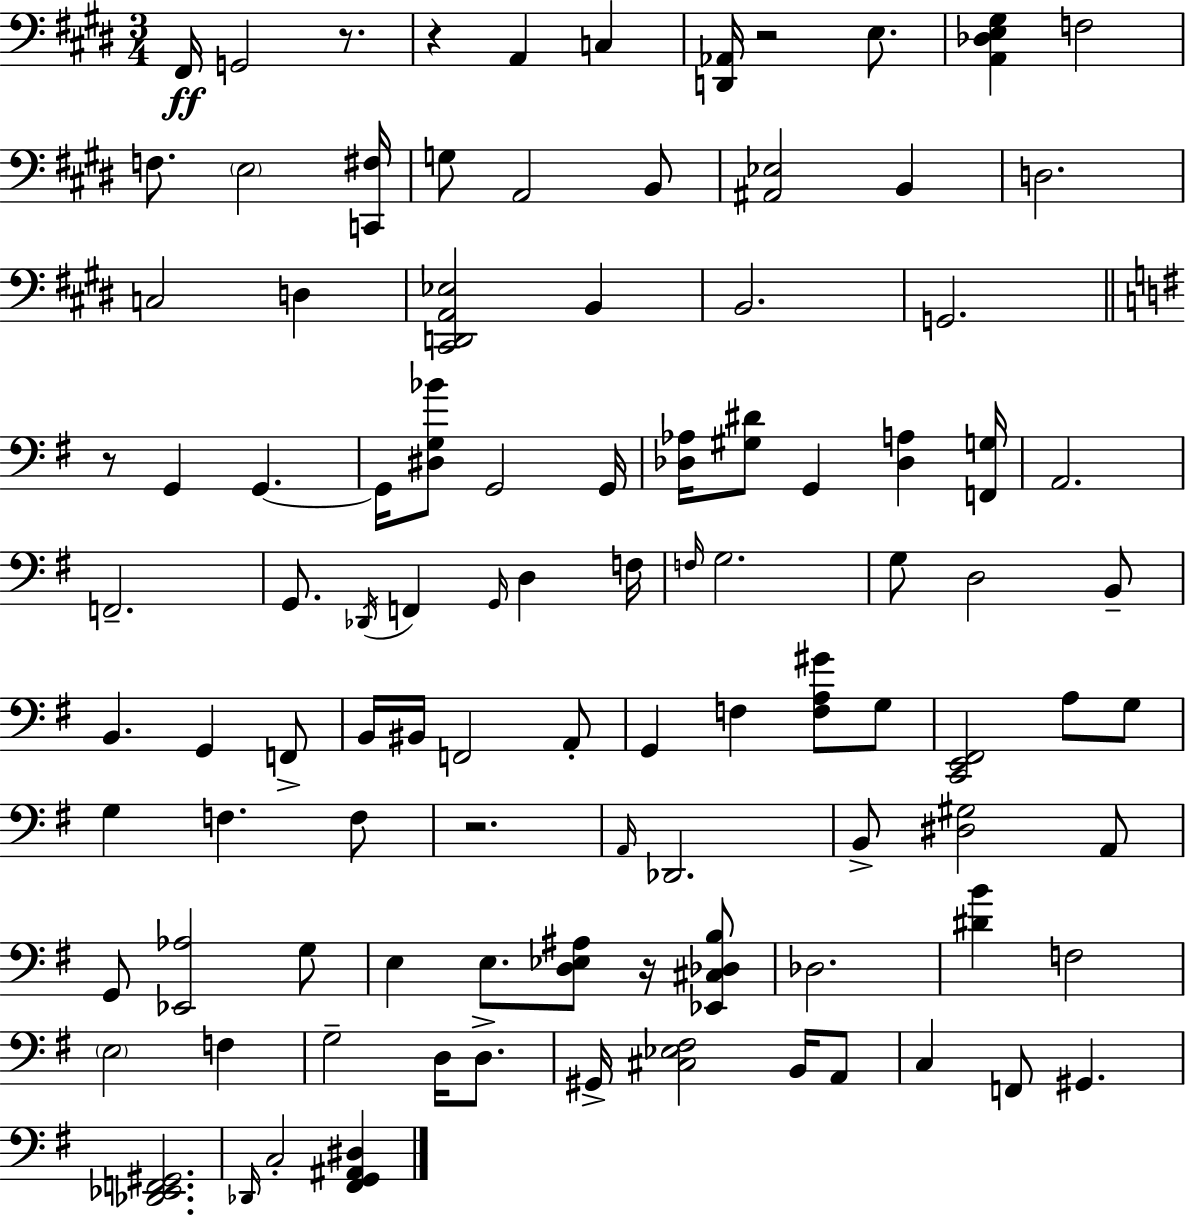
X:1
T:
M:3/4
L:1/8
K:E clef=bass
!ff!F,,/2 =G,,4 z3/2 | z2 A,,2 =C,2 | [=D,,_A,,]/2 z4 E,3/2 | [A,,_D,E,G,]2 =F,4 |
=F,3/2 E,4 [=C,,^F,]/2 | =G, A,,4 B,, | [^A,,_E,]4 B,,2 | =D,6 |
=C,4 =D,2 | [C,,=D,,A,,_E,]4 B,,2 | B,,6 | =G,,6 ||
K:G clef=bass
z G,,2 G,,3- | G,,/2 [^D,G,_B] G,,4 G,,/2 | [_D,_A,]/2 [^G,^D] =G,,2 [_D,=A,]2 [=F,,=G,]/2 | A,,6 |
!tenuto!=F,,6 | G,,3/2 {/_D,,/2} =F,,2 {G,,/2} =D,2 =F,/2 | {=F,/2} G,6 | G, D,4 !tenuto!B,, |
B,,3 G,,2 !accent!=F,, | B,,/2 ^B,,/2 =F,,4 .A,, | G,,2 =F,2 [=F,A,^G] =G, | [C,,E,,F,,]4 A, G, |
G,2 =F,3 =F, | z6 | {A,,/2} _D,,6 | !accent!B,, [^D,^G,]4 A,, |
G,, [_E,,_A,]4 G, | E,2 E,3/2 [D,_E,^A,] z/2 [_E,,^C,_D,B,] | _D,6 | [^DB]2 =F,4 |
E,4 =F,2 | !tenuto!G,4 D,/2 !accent!D,3/2 | !accent!^G,,/2 [^C,_E,F,]4 B,,/2 A,, | C,2 =F,, ^G,,3 |
[_D,,_E,,=F,,^G,,]6 | {_D,,/2} .C,4 [F,,G,,^A,,^D,]2 |]